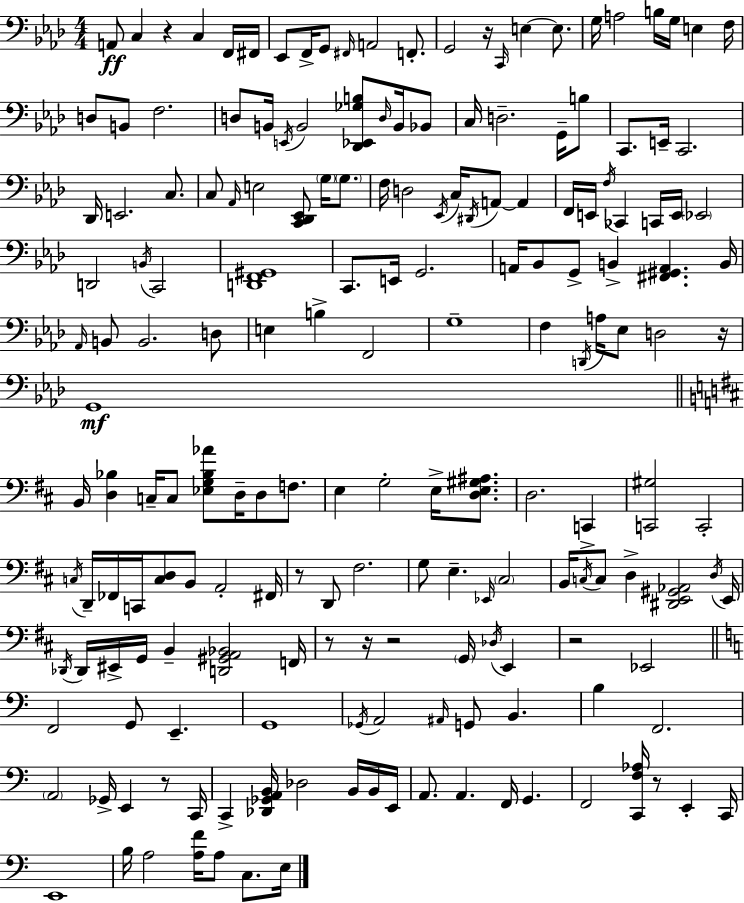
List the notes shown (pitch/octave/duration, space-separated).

A2/e C3/q R/q C3/q F2/s F#2/s Eb2/e F2/s G2/e {F#2/s} A2/h F2/e. G2/h R/s {C2/s} E3/q E3/e. G3/s A3/h B3/s G3/s E3/q F3/s D3/e B2/e F3/h. D3/e B2/s {E2/s} B2/h [Db2,Eb2,Gb3,B3]/e {D3/s} B2/s Bb2/e C3/s D3/h. G2/s B3/e C2/e. E2/s C2/h. Db2/s E2/h. C3/e. C3/e {Ab2/s} E3/h [C2,Db2,Eb2]/e G3/s G3/e. F3/s D3/h {Eb2/s} C3/s {D#2/s} A2/e A2/q F2/s E2/s {F3/s} Cb2/q C2/s E2/s Eb2/h D2/h {B2/s} C2/h [D2,F2,G#2]/w C2/e. E2/s G2/h. A2/s Bb2/e G2/e B2/q [F#2,G#2,A2]/q. B2/s {Ab2/s} B2/e B2/h. D3/e E3/q B3/q F2/h G3/w F3/q {D2/s} A3/s Eb3/e D3/h R/s G2/w B2/s [D3,Bb3]/q C3/s C3/e [Eb3,G3,Bb3,Ab4]/e D3/s D3/e F3/e. E3/q G3/h E3/s [D3,E3,G#3,A#3]/e. D3/h. C2/q [C2,G#3]/h C2/h {C3/s} D2/s Fb2/s C2/s [C3,D3]/e B2/e A2/h F#2/s R/e D2/e F#3/h. G3/e E3/q. {Eb2/s} C#3/h B2/s {C3/s} C3/e D3/q [D#2,E2,G#2,Ab2]/h {D3/s} E2/s {Db2/s} Db2/s E#2/s G2/s B2/q [D2,G#2,A2,Bb2]/h F2/s R/e R/s R/h G2/s {Db3/s} E2/q R/h Eb2/h F2/h G2/e E2/q. G2/w {Gb2/s} A2/h {A#2/s} G2/e B2/q. B3/q F2/h. A2/h Gb2/s E2/q R/e C2/s C2/q [Db2,Gb2,A2,B2]/s Db3/h B2/s B2/s E2/s A2/e. A2/q. F2/s G2/q. F2/h [C2,F3,Ab3]/s R/e E2/q C2/s E2/w B3/s A3/h [A3,F4]/s A3/e C3/e. E3/s